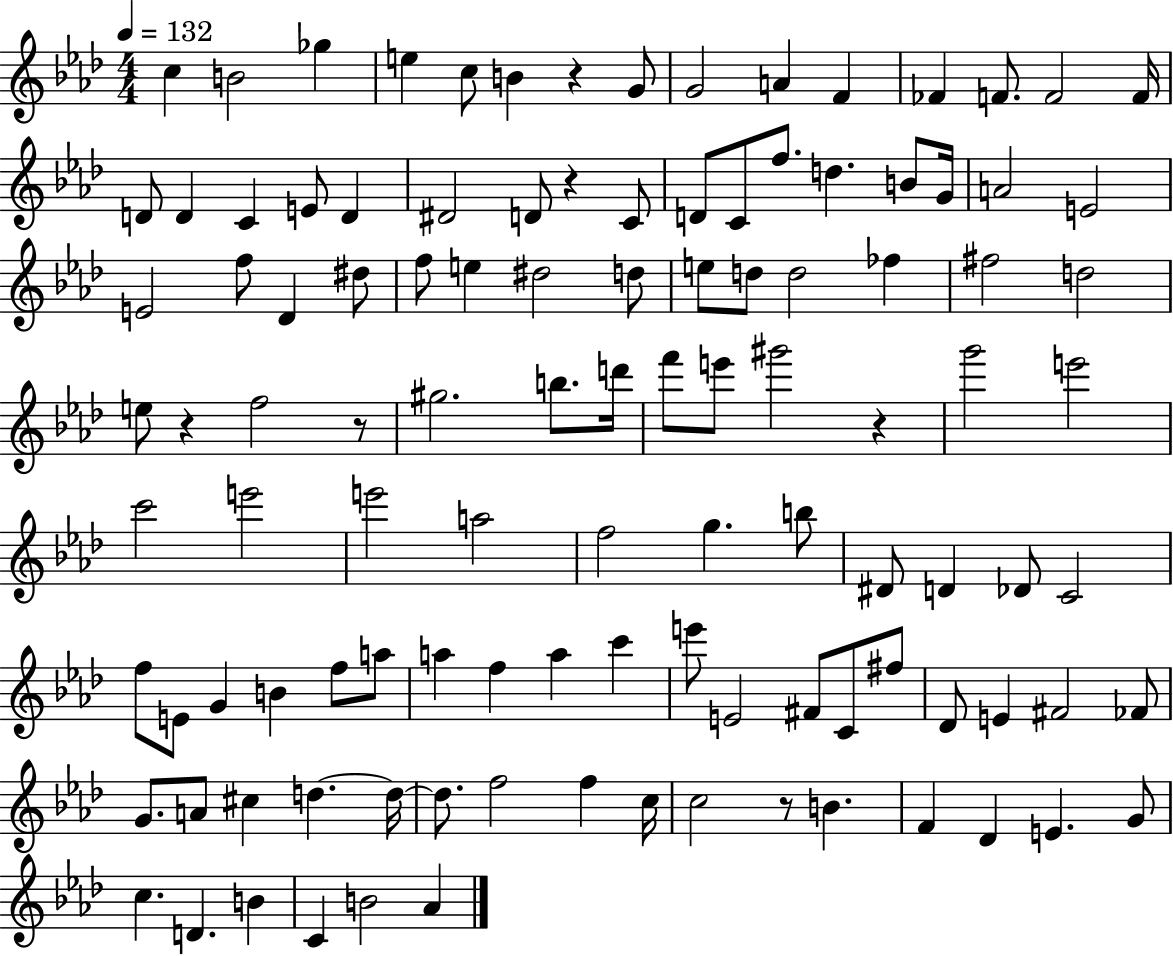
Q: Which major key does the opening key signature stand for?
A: Ab major